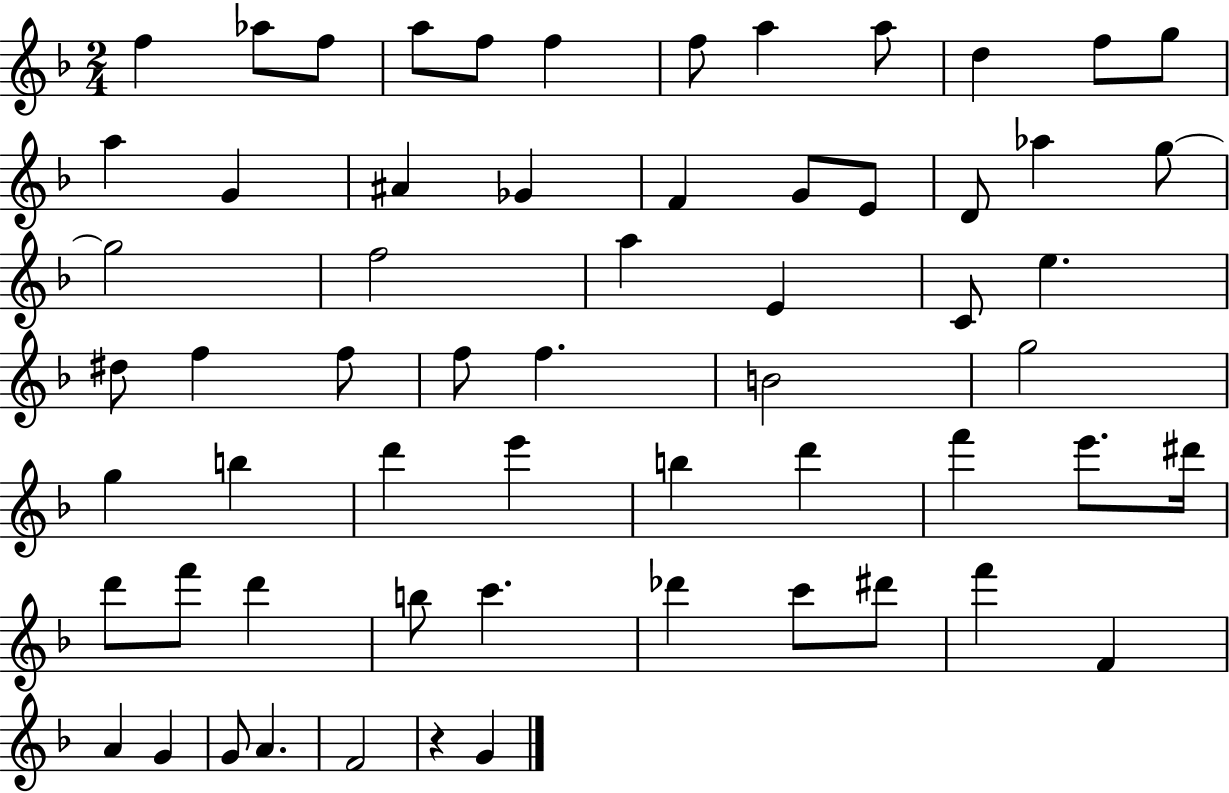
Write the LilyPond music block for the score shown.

{
  \clef treble
  \numericTimeSignature
  \time 2/4
  \key f \major
  f''4 aes''8 f''8 | a''8 f''8 f''4 | f''8 a''4 a''8 | d''4 f''8 g''8 | \break a''4 g'4 | ais'4 ges'4 | f'4 g'8 e'8 | d'8 aes''4 g''8~ | \break g''2 | f''2 | a''4 e'4 | c'8 e''4. | \break dis''8 f''4 f''8 | f''8 f''4. | b'2 | g''2 | \break g''4 b''4 | d'''4 e'''4 | b''4 d'''4 | f'''4 e'''8. dis'''16 | \break d'''8 f'''8 d'''4 | b''8 c'''4. | des'''4 c'''8 dis'''8 | f'''4 f'4 | \break a'4 g'4 | g'8 a'4. | f'2 | r4 g'4 | \break \bar "|."
}